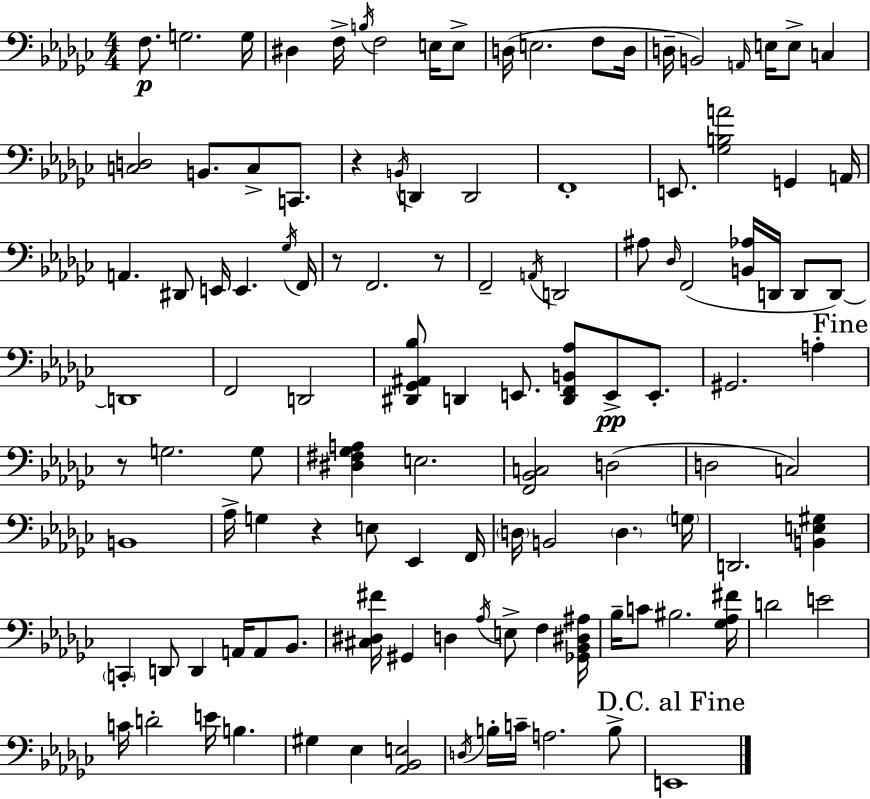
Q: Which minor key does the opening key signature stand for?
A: Eb minor